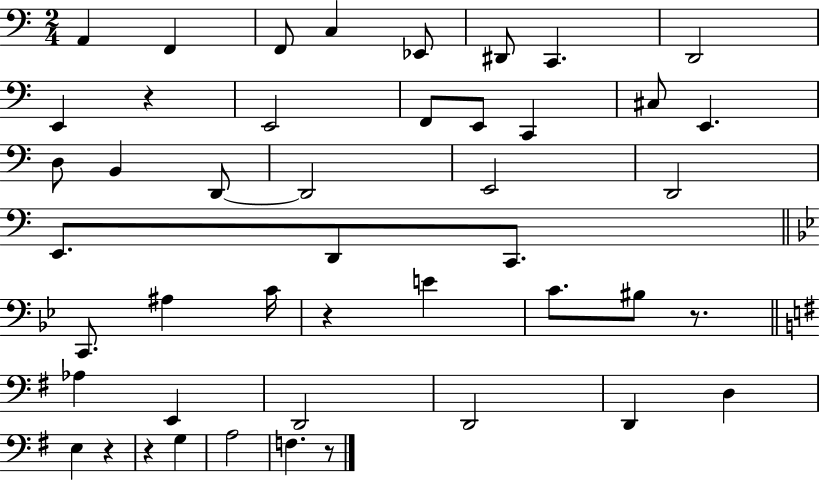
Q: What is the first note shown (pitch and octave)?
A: A2